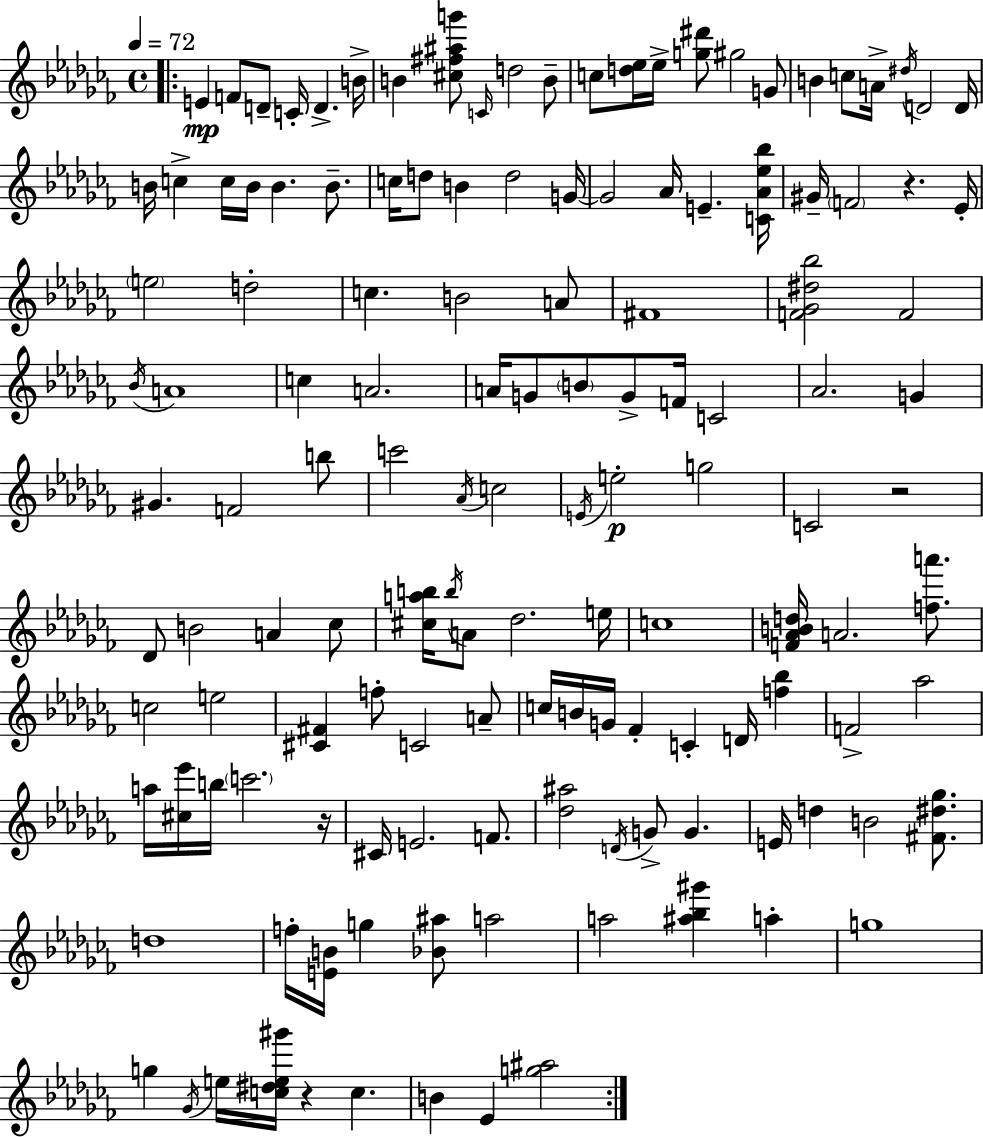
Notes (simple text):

E4/q F4/e D4/e C4/s D4/q. B4/s B4/q [C#5,F#5,A#5,G6]/e {C4/s} D5/h B4/e C5/e [D5,Eb5]/s Eb5/s [G5,D#6]/e G#5/h G4/e B4/q C5/e A4/s {D#5/s} D4/h D4/s B4/s C5/q C5/s B4/s B4/q. B4/e. C5/s D5/e B4/q D5/h G4/s G4/h Ab4/s E4/q. [C4,Ab4,Eb5,Bb5]/s G#4/s F4/h R/q. Eb4/s E5/h D5/h C5/q. B4/h A4/e F#4/w [F4,Gb4,D#5,Bb5]/h F4/h {Bb4/s} A4/w C5/q A4/h. A4/s G4/e B4/e G4/e F4/s C4/h Ab4/h. G4/q G#4/q. F4/h B5/e C6/h {Ab4/s} C5/h {E4/s} E5/h G5/h C4/h R/h Db4/e B4/h A4/q Cb5/e [C#5,A5,B5]/s {B5/s} A4/e Db5/h. E5/s C5/w [F4,Ab4,B4,D5]/s A4/h. [F5,A6]/e. C5/h E5/h [C#4,F#4]/q F5/e C4/h A4/e C5/s B4/s G4/s Fb4/q C4/q D4/s [F5,Bb5]/q F4/h Ab5/h A5/s [C#5,Eb6]/s B5/s C6/h. R/s C#4/s E4/h. F4/e. [Db5,A#5]/h {D4/s} G4/e G4/q. E4/s D5/q B4/h [F#4,D#5,Gb5]/e. D5/w F5/s [E4,B4]/s G5/q [Bb4,A#5]/e A5/h A5/h [A#5,Bb5,G#6]/q A5/q G5/w G5/q {Gb4/s} E5/s [C5,D#5,E5,G#6]/s R/q C5/q. B4/q Eb4/q [G5,A#5]/h